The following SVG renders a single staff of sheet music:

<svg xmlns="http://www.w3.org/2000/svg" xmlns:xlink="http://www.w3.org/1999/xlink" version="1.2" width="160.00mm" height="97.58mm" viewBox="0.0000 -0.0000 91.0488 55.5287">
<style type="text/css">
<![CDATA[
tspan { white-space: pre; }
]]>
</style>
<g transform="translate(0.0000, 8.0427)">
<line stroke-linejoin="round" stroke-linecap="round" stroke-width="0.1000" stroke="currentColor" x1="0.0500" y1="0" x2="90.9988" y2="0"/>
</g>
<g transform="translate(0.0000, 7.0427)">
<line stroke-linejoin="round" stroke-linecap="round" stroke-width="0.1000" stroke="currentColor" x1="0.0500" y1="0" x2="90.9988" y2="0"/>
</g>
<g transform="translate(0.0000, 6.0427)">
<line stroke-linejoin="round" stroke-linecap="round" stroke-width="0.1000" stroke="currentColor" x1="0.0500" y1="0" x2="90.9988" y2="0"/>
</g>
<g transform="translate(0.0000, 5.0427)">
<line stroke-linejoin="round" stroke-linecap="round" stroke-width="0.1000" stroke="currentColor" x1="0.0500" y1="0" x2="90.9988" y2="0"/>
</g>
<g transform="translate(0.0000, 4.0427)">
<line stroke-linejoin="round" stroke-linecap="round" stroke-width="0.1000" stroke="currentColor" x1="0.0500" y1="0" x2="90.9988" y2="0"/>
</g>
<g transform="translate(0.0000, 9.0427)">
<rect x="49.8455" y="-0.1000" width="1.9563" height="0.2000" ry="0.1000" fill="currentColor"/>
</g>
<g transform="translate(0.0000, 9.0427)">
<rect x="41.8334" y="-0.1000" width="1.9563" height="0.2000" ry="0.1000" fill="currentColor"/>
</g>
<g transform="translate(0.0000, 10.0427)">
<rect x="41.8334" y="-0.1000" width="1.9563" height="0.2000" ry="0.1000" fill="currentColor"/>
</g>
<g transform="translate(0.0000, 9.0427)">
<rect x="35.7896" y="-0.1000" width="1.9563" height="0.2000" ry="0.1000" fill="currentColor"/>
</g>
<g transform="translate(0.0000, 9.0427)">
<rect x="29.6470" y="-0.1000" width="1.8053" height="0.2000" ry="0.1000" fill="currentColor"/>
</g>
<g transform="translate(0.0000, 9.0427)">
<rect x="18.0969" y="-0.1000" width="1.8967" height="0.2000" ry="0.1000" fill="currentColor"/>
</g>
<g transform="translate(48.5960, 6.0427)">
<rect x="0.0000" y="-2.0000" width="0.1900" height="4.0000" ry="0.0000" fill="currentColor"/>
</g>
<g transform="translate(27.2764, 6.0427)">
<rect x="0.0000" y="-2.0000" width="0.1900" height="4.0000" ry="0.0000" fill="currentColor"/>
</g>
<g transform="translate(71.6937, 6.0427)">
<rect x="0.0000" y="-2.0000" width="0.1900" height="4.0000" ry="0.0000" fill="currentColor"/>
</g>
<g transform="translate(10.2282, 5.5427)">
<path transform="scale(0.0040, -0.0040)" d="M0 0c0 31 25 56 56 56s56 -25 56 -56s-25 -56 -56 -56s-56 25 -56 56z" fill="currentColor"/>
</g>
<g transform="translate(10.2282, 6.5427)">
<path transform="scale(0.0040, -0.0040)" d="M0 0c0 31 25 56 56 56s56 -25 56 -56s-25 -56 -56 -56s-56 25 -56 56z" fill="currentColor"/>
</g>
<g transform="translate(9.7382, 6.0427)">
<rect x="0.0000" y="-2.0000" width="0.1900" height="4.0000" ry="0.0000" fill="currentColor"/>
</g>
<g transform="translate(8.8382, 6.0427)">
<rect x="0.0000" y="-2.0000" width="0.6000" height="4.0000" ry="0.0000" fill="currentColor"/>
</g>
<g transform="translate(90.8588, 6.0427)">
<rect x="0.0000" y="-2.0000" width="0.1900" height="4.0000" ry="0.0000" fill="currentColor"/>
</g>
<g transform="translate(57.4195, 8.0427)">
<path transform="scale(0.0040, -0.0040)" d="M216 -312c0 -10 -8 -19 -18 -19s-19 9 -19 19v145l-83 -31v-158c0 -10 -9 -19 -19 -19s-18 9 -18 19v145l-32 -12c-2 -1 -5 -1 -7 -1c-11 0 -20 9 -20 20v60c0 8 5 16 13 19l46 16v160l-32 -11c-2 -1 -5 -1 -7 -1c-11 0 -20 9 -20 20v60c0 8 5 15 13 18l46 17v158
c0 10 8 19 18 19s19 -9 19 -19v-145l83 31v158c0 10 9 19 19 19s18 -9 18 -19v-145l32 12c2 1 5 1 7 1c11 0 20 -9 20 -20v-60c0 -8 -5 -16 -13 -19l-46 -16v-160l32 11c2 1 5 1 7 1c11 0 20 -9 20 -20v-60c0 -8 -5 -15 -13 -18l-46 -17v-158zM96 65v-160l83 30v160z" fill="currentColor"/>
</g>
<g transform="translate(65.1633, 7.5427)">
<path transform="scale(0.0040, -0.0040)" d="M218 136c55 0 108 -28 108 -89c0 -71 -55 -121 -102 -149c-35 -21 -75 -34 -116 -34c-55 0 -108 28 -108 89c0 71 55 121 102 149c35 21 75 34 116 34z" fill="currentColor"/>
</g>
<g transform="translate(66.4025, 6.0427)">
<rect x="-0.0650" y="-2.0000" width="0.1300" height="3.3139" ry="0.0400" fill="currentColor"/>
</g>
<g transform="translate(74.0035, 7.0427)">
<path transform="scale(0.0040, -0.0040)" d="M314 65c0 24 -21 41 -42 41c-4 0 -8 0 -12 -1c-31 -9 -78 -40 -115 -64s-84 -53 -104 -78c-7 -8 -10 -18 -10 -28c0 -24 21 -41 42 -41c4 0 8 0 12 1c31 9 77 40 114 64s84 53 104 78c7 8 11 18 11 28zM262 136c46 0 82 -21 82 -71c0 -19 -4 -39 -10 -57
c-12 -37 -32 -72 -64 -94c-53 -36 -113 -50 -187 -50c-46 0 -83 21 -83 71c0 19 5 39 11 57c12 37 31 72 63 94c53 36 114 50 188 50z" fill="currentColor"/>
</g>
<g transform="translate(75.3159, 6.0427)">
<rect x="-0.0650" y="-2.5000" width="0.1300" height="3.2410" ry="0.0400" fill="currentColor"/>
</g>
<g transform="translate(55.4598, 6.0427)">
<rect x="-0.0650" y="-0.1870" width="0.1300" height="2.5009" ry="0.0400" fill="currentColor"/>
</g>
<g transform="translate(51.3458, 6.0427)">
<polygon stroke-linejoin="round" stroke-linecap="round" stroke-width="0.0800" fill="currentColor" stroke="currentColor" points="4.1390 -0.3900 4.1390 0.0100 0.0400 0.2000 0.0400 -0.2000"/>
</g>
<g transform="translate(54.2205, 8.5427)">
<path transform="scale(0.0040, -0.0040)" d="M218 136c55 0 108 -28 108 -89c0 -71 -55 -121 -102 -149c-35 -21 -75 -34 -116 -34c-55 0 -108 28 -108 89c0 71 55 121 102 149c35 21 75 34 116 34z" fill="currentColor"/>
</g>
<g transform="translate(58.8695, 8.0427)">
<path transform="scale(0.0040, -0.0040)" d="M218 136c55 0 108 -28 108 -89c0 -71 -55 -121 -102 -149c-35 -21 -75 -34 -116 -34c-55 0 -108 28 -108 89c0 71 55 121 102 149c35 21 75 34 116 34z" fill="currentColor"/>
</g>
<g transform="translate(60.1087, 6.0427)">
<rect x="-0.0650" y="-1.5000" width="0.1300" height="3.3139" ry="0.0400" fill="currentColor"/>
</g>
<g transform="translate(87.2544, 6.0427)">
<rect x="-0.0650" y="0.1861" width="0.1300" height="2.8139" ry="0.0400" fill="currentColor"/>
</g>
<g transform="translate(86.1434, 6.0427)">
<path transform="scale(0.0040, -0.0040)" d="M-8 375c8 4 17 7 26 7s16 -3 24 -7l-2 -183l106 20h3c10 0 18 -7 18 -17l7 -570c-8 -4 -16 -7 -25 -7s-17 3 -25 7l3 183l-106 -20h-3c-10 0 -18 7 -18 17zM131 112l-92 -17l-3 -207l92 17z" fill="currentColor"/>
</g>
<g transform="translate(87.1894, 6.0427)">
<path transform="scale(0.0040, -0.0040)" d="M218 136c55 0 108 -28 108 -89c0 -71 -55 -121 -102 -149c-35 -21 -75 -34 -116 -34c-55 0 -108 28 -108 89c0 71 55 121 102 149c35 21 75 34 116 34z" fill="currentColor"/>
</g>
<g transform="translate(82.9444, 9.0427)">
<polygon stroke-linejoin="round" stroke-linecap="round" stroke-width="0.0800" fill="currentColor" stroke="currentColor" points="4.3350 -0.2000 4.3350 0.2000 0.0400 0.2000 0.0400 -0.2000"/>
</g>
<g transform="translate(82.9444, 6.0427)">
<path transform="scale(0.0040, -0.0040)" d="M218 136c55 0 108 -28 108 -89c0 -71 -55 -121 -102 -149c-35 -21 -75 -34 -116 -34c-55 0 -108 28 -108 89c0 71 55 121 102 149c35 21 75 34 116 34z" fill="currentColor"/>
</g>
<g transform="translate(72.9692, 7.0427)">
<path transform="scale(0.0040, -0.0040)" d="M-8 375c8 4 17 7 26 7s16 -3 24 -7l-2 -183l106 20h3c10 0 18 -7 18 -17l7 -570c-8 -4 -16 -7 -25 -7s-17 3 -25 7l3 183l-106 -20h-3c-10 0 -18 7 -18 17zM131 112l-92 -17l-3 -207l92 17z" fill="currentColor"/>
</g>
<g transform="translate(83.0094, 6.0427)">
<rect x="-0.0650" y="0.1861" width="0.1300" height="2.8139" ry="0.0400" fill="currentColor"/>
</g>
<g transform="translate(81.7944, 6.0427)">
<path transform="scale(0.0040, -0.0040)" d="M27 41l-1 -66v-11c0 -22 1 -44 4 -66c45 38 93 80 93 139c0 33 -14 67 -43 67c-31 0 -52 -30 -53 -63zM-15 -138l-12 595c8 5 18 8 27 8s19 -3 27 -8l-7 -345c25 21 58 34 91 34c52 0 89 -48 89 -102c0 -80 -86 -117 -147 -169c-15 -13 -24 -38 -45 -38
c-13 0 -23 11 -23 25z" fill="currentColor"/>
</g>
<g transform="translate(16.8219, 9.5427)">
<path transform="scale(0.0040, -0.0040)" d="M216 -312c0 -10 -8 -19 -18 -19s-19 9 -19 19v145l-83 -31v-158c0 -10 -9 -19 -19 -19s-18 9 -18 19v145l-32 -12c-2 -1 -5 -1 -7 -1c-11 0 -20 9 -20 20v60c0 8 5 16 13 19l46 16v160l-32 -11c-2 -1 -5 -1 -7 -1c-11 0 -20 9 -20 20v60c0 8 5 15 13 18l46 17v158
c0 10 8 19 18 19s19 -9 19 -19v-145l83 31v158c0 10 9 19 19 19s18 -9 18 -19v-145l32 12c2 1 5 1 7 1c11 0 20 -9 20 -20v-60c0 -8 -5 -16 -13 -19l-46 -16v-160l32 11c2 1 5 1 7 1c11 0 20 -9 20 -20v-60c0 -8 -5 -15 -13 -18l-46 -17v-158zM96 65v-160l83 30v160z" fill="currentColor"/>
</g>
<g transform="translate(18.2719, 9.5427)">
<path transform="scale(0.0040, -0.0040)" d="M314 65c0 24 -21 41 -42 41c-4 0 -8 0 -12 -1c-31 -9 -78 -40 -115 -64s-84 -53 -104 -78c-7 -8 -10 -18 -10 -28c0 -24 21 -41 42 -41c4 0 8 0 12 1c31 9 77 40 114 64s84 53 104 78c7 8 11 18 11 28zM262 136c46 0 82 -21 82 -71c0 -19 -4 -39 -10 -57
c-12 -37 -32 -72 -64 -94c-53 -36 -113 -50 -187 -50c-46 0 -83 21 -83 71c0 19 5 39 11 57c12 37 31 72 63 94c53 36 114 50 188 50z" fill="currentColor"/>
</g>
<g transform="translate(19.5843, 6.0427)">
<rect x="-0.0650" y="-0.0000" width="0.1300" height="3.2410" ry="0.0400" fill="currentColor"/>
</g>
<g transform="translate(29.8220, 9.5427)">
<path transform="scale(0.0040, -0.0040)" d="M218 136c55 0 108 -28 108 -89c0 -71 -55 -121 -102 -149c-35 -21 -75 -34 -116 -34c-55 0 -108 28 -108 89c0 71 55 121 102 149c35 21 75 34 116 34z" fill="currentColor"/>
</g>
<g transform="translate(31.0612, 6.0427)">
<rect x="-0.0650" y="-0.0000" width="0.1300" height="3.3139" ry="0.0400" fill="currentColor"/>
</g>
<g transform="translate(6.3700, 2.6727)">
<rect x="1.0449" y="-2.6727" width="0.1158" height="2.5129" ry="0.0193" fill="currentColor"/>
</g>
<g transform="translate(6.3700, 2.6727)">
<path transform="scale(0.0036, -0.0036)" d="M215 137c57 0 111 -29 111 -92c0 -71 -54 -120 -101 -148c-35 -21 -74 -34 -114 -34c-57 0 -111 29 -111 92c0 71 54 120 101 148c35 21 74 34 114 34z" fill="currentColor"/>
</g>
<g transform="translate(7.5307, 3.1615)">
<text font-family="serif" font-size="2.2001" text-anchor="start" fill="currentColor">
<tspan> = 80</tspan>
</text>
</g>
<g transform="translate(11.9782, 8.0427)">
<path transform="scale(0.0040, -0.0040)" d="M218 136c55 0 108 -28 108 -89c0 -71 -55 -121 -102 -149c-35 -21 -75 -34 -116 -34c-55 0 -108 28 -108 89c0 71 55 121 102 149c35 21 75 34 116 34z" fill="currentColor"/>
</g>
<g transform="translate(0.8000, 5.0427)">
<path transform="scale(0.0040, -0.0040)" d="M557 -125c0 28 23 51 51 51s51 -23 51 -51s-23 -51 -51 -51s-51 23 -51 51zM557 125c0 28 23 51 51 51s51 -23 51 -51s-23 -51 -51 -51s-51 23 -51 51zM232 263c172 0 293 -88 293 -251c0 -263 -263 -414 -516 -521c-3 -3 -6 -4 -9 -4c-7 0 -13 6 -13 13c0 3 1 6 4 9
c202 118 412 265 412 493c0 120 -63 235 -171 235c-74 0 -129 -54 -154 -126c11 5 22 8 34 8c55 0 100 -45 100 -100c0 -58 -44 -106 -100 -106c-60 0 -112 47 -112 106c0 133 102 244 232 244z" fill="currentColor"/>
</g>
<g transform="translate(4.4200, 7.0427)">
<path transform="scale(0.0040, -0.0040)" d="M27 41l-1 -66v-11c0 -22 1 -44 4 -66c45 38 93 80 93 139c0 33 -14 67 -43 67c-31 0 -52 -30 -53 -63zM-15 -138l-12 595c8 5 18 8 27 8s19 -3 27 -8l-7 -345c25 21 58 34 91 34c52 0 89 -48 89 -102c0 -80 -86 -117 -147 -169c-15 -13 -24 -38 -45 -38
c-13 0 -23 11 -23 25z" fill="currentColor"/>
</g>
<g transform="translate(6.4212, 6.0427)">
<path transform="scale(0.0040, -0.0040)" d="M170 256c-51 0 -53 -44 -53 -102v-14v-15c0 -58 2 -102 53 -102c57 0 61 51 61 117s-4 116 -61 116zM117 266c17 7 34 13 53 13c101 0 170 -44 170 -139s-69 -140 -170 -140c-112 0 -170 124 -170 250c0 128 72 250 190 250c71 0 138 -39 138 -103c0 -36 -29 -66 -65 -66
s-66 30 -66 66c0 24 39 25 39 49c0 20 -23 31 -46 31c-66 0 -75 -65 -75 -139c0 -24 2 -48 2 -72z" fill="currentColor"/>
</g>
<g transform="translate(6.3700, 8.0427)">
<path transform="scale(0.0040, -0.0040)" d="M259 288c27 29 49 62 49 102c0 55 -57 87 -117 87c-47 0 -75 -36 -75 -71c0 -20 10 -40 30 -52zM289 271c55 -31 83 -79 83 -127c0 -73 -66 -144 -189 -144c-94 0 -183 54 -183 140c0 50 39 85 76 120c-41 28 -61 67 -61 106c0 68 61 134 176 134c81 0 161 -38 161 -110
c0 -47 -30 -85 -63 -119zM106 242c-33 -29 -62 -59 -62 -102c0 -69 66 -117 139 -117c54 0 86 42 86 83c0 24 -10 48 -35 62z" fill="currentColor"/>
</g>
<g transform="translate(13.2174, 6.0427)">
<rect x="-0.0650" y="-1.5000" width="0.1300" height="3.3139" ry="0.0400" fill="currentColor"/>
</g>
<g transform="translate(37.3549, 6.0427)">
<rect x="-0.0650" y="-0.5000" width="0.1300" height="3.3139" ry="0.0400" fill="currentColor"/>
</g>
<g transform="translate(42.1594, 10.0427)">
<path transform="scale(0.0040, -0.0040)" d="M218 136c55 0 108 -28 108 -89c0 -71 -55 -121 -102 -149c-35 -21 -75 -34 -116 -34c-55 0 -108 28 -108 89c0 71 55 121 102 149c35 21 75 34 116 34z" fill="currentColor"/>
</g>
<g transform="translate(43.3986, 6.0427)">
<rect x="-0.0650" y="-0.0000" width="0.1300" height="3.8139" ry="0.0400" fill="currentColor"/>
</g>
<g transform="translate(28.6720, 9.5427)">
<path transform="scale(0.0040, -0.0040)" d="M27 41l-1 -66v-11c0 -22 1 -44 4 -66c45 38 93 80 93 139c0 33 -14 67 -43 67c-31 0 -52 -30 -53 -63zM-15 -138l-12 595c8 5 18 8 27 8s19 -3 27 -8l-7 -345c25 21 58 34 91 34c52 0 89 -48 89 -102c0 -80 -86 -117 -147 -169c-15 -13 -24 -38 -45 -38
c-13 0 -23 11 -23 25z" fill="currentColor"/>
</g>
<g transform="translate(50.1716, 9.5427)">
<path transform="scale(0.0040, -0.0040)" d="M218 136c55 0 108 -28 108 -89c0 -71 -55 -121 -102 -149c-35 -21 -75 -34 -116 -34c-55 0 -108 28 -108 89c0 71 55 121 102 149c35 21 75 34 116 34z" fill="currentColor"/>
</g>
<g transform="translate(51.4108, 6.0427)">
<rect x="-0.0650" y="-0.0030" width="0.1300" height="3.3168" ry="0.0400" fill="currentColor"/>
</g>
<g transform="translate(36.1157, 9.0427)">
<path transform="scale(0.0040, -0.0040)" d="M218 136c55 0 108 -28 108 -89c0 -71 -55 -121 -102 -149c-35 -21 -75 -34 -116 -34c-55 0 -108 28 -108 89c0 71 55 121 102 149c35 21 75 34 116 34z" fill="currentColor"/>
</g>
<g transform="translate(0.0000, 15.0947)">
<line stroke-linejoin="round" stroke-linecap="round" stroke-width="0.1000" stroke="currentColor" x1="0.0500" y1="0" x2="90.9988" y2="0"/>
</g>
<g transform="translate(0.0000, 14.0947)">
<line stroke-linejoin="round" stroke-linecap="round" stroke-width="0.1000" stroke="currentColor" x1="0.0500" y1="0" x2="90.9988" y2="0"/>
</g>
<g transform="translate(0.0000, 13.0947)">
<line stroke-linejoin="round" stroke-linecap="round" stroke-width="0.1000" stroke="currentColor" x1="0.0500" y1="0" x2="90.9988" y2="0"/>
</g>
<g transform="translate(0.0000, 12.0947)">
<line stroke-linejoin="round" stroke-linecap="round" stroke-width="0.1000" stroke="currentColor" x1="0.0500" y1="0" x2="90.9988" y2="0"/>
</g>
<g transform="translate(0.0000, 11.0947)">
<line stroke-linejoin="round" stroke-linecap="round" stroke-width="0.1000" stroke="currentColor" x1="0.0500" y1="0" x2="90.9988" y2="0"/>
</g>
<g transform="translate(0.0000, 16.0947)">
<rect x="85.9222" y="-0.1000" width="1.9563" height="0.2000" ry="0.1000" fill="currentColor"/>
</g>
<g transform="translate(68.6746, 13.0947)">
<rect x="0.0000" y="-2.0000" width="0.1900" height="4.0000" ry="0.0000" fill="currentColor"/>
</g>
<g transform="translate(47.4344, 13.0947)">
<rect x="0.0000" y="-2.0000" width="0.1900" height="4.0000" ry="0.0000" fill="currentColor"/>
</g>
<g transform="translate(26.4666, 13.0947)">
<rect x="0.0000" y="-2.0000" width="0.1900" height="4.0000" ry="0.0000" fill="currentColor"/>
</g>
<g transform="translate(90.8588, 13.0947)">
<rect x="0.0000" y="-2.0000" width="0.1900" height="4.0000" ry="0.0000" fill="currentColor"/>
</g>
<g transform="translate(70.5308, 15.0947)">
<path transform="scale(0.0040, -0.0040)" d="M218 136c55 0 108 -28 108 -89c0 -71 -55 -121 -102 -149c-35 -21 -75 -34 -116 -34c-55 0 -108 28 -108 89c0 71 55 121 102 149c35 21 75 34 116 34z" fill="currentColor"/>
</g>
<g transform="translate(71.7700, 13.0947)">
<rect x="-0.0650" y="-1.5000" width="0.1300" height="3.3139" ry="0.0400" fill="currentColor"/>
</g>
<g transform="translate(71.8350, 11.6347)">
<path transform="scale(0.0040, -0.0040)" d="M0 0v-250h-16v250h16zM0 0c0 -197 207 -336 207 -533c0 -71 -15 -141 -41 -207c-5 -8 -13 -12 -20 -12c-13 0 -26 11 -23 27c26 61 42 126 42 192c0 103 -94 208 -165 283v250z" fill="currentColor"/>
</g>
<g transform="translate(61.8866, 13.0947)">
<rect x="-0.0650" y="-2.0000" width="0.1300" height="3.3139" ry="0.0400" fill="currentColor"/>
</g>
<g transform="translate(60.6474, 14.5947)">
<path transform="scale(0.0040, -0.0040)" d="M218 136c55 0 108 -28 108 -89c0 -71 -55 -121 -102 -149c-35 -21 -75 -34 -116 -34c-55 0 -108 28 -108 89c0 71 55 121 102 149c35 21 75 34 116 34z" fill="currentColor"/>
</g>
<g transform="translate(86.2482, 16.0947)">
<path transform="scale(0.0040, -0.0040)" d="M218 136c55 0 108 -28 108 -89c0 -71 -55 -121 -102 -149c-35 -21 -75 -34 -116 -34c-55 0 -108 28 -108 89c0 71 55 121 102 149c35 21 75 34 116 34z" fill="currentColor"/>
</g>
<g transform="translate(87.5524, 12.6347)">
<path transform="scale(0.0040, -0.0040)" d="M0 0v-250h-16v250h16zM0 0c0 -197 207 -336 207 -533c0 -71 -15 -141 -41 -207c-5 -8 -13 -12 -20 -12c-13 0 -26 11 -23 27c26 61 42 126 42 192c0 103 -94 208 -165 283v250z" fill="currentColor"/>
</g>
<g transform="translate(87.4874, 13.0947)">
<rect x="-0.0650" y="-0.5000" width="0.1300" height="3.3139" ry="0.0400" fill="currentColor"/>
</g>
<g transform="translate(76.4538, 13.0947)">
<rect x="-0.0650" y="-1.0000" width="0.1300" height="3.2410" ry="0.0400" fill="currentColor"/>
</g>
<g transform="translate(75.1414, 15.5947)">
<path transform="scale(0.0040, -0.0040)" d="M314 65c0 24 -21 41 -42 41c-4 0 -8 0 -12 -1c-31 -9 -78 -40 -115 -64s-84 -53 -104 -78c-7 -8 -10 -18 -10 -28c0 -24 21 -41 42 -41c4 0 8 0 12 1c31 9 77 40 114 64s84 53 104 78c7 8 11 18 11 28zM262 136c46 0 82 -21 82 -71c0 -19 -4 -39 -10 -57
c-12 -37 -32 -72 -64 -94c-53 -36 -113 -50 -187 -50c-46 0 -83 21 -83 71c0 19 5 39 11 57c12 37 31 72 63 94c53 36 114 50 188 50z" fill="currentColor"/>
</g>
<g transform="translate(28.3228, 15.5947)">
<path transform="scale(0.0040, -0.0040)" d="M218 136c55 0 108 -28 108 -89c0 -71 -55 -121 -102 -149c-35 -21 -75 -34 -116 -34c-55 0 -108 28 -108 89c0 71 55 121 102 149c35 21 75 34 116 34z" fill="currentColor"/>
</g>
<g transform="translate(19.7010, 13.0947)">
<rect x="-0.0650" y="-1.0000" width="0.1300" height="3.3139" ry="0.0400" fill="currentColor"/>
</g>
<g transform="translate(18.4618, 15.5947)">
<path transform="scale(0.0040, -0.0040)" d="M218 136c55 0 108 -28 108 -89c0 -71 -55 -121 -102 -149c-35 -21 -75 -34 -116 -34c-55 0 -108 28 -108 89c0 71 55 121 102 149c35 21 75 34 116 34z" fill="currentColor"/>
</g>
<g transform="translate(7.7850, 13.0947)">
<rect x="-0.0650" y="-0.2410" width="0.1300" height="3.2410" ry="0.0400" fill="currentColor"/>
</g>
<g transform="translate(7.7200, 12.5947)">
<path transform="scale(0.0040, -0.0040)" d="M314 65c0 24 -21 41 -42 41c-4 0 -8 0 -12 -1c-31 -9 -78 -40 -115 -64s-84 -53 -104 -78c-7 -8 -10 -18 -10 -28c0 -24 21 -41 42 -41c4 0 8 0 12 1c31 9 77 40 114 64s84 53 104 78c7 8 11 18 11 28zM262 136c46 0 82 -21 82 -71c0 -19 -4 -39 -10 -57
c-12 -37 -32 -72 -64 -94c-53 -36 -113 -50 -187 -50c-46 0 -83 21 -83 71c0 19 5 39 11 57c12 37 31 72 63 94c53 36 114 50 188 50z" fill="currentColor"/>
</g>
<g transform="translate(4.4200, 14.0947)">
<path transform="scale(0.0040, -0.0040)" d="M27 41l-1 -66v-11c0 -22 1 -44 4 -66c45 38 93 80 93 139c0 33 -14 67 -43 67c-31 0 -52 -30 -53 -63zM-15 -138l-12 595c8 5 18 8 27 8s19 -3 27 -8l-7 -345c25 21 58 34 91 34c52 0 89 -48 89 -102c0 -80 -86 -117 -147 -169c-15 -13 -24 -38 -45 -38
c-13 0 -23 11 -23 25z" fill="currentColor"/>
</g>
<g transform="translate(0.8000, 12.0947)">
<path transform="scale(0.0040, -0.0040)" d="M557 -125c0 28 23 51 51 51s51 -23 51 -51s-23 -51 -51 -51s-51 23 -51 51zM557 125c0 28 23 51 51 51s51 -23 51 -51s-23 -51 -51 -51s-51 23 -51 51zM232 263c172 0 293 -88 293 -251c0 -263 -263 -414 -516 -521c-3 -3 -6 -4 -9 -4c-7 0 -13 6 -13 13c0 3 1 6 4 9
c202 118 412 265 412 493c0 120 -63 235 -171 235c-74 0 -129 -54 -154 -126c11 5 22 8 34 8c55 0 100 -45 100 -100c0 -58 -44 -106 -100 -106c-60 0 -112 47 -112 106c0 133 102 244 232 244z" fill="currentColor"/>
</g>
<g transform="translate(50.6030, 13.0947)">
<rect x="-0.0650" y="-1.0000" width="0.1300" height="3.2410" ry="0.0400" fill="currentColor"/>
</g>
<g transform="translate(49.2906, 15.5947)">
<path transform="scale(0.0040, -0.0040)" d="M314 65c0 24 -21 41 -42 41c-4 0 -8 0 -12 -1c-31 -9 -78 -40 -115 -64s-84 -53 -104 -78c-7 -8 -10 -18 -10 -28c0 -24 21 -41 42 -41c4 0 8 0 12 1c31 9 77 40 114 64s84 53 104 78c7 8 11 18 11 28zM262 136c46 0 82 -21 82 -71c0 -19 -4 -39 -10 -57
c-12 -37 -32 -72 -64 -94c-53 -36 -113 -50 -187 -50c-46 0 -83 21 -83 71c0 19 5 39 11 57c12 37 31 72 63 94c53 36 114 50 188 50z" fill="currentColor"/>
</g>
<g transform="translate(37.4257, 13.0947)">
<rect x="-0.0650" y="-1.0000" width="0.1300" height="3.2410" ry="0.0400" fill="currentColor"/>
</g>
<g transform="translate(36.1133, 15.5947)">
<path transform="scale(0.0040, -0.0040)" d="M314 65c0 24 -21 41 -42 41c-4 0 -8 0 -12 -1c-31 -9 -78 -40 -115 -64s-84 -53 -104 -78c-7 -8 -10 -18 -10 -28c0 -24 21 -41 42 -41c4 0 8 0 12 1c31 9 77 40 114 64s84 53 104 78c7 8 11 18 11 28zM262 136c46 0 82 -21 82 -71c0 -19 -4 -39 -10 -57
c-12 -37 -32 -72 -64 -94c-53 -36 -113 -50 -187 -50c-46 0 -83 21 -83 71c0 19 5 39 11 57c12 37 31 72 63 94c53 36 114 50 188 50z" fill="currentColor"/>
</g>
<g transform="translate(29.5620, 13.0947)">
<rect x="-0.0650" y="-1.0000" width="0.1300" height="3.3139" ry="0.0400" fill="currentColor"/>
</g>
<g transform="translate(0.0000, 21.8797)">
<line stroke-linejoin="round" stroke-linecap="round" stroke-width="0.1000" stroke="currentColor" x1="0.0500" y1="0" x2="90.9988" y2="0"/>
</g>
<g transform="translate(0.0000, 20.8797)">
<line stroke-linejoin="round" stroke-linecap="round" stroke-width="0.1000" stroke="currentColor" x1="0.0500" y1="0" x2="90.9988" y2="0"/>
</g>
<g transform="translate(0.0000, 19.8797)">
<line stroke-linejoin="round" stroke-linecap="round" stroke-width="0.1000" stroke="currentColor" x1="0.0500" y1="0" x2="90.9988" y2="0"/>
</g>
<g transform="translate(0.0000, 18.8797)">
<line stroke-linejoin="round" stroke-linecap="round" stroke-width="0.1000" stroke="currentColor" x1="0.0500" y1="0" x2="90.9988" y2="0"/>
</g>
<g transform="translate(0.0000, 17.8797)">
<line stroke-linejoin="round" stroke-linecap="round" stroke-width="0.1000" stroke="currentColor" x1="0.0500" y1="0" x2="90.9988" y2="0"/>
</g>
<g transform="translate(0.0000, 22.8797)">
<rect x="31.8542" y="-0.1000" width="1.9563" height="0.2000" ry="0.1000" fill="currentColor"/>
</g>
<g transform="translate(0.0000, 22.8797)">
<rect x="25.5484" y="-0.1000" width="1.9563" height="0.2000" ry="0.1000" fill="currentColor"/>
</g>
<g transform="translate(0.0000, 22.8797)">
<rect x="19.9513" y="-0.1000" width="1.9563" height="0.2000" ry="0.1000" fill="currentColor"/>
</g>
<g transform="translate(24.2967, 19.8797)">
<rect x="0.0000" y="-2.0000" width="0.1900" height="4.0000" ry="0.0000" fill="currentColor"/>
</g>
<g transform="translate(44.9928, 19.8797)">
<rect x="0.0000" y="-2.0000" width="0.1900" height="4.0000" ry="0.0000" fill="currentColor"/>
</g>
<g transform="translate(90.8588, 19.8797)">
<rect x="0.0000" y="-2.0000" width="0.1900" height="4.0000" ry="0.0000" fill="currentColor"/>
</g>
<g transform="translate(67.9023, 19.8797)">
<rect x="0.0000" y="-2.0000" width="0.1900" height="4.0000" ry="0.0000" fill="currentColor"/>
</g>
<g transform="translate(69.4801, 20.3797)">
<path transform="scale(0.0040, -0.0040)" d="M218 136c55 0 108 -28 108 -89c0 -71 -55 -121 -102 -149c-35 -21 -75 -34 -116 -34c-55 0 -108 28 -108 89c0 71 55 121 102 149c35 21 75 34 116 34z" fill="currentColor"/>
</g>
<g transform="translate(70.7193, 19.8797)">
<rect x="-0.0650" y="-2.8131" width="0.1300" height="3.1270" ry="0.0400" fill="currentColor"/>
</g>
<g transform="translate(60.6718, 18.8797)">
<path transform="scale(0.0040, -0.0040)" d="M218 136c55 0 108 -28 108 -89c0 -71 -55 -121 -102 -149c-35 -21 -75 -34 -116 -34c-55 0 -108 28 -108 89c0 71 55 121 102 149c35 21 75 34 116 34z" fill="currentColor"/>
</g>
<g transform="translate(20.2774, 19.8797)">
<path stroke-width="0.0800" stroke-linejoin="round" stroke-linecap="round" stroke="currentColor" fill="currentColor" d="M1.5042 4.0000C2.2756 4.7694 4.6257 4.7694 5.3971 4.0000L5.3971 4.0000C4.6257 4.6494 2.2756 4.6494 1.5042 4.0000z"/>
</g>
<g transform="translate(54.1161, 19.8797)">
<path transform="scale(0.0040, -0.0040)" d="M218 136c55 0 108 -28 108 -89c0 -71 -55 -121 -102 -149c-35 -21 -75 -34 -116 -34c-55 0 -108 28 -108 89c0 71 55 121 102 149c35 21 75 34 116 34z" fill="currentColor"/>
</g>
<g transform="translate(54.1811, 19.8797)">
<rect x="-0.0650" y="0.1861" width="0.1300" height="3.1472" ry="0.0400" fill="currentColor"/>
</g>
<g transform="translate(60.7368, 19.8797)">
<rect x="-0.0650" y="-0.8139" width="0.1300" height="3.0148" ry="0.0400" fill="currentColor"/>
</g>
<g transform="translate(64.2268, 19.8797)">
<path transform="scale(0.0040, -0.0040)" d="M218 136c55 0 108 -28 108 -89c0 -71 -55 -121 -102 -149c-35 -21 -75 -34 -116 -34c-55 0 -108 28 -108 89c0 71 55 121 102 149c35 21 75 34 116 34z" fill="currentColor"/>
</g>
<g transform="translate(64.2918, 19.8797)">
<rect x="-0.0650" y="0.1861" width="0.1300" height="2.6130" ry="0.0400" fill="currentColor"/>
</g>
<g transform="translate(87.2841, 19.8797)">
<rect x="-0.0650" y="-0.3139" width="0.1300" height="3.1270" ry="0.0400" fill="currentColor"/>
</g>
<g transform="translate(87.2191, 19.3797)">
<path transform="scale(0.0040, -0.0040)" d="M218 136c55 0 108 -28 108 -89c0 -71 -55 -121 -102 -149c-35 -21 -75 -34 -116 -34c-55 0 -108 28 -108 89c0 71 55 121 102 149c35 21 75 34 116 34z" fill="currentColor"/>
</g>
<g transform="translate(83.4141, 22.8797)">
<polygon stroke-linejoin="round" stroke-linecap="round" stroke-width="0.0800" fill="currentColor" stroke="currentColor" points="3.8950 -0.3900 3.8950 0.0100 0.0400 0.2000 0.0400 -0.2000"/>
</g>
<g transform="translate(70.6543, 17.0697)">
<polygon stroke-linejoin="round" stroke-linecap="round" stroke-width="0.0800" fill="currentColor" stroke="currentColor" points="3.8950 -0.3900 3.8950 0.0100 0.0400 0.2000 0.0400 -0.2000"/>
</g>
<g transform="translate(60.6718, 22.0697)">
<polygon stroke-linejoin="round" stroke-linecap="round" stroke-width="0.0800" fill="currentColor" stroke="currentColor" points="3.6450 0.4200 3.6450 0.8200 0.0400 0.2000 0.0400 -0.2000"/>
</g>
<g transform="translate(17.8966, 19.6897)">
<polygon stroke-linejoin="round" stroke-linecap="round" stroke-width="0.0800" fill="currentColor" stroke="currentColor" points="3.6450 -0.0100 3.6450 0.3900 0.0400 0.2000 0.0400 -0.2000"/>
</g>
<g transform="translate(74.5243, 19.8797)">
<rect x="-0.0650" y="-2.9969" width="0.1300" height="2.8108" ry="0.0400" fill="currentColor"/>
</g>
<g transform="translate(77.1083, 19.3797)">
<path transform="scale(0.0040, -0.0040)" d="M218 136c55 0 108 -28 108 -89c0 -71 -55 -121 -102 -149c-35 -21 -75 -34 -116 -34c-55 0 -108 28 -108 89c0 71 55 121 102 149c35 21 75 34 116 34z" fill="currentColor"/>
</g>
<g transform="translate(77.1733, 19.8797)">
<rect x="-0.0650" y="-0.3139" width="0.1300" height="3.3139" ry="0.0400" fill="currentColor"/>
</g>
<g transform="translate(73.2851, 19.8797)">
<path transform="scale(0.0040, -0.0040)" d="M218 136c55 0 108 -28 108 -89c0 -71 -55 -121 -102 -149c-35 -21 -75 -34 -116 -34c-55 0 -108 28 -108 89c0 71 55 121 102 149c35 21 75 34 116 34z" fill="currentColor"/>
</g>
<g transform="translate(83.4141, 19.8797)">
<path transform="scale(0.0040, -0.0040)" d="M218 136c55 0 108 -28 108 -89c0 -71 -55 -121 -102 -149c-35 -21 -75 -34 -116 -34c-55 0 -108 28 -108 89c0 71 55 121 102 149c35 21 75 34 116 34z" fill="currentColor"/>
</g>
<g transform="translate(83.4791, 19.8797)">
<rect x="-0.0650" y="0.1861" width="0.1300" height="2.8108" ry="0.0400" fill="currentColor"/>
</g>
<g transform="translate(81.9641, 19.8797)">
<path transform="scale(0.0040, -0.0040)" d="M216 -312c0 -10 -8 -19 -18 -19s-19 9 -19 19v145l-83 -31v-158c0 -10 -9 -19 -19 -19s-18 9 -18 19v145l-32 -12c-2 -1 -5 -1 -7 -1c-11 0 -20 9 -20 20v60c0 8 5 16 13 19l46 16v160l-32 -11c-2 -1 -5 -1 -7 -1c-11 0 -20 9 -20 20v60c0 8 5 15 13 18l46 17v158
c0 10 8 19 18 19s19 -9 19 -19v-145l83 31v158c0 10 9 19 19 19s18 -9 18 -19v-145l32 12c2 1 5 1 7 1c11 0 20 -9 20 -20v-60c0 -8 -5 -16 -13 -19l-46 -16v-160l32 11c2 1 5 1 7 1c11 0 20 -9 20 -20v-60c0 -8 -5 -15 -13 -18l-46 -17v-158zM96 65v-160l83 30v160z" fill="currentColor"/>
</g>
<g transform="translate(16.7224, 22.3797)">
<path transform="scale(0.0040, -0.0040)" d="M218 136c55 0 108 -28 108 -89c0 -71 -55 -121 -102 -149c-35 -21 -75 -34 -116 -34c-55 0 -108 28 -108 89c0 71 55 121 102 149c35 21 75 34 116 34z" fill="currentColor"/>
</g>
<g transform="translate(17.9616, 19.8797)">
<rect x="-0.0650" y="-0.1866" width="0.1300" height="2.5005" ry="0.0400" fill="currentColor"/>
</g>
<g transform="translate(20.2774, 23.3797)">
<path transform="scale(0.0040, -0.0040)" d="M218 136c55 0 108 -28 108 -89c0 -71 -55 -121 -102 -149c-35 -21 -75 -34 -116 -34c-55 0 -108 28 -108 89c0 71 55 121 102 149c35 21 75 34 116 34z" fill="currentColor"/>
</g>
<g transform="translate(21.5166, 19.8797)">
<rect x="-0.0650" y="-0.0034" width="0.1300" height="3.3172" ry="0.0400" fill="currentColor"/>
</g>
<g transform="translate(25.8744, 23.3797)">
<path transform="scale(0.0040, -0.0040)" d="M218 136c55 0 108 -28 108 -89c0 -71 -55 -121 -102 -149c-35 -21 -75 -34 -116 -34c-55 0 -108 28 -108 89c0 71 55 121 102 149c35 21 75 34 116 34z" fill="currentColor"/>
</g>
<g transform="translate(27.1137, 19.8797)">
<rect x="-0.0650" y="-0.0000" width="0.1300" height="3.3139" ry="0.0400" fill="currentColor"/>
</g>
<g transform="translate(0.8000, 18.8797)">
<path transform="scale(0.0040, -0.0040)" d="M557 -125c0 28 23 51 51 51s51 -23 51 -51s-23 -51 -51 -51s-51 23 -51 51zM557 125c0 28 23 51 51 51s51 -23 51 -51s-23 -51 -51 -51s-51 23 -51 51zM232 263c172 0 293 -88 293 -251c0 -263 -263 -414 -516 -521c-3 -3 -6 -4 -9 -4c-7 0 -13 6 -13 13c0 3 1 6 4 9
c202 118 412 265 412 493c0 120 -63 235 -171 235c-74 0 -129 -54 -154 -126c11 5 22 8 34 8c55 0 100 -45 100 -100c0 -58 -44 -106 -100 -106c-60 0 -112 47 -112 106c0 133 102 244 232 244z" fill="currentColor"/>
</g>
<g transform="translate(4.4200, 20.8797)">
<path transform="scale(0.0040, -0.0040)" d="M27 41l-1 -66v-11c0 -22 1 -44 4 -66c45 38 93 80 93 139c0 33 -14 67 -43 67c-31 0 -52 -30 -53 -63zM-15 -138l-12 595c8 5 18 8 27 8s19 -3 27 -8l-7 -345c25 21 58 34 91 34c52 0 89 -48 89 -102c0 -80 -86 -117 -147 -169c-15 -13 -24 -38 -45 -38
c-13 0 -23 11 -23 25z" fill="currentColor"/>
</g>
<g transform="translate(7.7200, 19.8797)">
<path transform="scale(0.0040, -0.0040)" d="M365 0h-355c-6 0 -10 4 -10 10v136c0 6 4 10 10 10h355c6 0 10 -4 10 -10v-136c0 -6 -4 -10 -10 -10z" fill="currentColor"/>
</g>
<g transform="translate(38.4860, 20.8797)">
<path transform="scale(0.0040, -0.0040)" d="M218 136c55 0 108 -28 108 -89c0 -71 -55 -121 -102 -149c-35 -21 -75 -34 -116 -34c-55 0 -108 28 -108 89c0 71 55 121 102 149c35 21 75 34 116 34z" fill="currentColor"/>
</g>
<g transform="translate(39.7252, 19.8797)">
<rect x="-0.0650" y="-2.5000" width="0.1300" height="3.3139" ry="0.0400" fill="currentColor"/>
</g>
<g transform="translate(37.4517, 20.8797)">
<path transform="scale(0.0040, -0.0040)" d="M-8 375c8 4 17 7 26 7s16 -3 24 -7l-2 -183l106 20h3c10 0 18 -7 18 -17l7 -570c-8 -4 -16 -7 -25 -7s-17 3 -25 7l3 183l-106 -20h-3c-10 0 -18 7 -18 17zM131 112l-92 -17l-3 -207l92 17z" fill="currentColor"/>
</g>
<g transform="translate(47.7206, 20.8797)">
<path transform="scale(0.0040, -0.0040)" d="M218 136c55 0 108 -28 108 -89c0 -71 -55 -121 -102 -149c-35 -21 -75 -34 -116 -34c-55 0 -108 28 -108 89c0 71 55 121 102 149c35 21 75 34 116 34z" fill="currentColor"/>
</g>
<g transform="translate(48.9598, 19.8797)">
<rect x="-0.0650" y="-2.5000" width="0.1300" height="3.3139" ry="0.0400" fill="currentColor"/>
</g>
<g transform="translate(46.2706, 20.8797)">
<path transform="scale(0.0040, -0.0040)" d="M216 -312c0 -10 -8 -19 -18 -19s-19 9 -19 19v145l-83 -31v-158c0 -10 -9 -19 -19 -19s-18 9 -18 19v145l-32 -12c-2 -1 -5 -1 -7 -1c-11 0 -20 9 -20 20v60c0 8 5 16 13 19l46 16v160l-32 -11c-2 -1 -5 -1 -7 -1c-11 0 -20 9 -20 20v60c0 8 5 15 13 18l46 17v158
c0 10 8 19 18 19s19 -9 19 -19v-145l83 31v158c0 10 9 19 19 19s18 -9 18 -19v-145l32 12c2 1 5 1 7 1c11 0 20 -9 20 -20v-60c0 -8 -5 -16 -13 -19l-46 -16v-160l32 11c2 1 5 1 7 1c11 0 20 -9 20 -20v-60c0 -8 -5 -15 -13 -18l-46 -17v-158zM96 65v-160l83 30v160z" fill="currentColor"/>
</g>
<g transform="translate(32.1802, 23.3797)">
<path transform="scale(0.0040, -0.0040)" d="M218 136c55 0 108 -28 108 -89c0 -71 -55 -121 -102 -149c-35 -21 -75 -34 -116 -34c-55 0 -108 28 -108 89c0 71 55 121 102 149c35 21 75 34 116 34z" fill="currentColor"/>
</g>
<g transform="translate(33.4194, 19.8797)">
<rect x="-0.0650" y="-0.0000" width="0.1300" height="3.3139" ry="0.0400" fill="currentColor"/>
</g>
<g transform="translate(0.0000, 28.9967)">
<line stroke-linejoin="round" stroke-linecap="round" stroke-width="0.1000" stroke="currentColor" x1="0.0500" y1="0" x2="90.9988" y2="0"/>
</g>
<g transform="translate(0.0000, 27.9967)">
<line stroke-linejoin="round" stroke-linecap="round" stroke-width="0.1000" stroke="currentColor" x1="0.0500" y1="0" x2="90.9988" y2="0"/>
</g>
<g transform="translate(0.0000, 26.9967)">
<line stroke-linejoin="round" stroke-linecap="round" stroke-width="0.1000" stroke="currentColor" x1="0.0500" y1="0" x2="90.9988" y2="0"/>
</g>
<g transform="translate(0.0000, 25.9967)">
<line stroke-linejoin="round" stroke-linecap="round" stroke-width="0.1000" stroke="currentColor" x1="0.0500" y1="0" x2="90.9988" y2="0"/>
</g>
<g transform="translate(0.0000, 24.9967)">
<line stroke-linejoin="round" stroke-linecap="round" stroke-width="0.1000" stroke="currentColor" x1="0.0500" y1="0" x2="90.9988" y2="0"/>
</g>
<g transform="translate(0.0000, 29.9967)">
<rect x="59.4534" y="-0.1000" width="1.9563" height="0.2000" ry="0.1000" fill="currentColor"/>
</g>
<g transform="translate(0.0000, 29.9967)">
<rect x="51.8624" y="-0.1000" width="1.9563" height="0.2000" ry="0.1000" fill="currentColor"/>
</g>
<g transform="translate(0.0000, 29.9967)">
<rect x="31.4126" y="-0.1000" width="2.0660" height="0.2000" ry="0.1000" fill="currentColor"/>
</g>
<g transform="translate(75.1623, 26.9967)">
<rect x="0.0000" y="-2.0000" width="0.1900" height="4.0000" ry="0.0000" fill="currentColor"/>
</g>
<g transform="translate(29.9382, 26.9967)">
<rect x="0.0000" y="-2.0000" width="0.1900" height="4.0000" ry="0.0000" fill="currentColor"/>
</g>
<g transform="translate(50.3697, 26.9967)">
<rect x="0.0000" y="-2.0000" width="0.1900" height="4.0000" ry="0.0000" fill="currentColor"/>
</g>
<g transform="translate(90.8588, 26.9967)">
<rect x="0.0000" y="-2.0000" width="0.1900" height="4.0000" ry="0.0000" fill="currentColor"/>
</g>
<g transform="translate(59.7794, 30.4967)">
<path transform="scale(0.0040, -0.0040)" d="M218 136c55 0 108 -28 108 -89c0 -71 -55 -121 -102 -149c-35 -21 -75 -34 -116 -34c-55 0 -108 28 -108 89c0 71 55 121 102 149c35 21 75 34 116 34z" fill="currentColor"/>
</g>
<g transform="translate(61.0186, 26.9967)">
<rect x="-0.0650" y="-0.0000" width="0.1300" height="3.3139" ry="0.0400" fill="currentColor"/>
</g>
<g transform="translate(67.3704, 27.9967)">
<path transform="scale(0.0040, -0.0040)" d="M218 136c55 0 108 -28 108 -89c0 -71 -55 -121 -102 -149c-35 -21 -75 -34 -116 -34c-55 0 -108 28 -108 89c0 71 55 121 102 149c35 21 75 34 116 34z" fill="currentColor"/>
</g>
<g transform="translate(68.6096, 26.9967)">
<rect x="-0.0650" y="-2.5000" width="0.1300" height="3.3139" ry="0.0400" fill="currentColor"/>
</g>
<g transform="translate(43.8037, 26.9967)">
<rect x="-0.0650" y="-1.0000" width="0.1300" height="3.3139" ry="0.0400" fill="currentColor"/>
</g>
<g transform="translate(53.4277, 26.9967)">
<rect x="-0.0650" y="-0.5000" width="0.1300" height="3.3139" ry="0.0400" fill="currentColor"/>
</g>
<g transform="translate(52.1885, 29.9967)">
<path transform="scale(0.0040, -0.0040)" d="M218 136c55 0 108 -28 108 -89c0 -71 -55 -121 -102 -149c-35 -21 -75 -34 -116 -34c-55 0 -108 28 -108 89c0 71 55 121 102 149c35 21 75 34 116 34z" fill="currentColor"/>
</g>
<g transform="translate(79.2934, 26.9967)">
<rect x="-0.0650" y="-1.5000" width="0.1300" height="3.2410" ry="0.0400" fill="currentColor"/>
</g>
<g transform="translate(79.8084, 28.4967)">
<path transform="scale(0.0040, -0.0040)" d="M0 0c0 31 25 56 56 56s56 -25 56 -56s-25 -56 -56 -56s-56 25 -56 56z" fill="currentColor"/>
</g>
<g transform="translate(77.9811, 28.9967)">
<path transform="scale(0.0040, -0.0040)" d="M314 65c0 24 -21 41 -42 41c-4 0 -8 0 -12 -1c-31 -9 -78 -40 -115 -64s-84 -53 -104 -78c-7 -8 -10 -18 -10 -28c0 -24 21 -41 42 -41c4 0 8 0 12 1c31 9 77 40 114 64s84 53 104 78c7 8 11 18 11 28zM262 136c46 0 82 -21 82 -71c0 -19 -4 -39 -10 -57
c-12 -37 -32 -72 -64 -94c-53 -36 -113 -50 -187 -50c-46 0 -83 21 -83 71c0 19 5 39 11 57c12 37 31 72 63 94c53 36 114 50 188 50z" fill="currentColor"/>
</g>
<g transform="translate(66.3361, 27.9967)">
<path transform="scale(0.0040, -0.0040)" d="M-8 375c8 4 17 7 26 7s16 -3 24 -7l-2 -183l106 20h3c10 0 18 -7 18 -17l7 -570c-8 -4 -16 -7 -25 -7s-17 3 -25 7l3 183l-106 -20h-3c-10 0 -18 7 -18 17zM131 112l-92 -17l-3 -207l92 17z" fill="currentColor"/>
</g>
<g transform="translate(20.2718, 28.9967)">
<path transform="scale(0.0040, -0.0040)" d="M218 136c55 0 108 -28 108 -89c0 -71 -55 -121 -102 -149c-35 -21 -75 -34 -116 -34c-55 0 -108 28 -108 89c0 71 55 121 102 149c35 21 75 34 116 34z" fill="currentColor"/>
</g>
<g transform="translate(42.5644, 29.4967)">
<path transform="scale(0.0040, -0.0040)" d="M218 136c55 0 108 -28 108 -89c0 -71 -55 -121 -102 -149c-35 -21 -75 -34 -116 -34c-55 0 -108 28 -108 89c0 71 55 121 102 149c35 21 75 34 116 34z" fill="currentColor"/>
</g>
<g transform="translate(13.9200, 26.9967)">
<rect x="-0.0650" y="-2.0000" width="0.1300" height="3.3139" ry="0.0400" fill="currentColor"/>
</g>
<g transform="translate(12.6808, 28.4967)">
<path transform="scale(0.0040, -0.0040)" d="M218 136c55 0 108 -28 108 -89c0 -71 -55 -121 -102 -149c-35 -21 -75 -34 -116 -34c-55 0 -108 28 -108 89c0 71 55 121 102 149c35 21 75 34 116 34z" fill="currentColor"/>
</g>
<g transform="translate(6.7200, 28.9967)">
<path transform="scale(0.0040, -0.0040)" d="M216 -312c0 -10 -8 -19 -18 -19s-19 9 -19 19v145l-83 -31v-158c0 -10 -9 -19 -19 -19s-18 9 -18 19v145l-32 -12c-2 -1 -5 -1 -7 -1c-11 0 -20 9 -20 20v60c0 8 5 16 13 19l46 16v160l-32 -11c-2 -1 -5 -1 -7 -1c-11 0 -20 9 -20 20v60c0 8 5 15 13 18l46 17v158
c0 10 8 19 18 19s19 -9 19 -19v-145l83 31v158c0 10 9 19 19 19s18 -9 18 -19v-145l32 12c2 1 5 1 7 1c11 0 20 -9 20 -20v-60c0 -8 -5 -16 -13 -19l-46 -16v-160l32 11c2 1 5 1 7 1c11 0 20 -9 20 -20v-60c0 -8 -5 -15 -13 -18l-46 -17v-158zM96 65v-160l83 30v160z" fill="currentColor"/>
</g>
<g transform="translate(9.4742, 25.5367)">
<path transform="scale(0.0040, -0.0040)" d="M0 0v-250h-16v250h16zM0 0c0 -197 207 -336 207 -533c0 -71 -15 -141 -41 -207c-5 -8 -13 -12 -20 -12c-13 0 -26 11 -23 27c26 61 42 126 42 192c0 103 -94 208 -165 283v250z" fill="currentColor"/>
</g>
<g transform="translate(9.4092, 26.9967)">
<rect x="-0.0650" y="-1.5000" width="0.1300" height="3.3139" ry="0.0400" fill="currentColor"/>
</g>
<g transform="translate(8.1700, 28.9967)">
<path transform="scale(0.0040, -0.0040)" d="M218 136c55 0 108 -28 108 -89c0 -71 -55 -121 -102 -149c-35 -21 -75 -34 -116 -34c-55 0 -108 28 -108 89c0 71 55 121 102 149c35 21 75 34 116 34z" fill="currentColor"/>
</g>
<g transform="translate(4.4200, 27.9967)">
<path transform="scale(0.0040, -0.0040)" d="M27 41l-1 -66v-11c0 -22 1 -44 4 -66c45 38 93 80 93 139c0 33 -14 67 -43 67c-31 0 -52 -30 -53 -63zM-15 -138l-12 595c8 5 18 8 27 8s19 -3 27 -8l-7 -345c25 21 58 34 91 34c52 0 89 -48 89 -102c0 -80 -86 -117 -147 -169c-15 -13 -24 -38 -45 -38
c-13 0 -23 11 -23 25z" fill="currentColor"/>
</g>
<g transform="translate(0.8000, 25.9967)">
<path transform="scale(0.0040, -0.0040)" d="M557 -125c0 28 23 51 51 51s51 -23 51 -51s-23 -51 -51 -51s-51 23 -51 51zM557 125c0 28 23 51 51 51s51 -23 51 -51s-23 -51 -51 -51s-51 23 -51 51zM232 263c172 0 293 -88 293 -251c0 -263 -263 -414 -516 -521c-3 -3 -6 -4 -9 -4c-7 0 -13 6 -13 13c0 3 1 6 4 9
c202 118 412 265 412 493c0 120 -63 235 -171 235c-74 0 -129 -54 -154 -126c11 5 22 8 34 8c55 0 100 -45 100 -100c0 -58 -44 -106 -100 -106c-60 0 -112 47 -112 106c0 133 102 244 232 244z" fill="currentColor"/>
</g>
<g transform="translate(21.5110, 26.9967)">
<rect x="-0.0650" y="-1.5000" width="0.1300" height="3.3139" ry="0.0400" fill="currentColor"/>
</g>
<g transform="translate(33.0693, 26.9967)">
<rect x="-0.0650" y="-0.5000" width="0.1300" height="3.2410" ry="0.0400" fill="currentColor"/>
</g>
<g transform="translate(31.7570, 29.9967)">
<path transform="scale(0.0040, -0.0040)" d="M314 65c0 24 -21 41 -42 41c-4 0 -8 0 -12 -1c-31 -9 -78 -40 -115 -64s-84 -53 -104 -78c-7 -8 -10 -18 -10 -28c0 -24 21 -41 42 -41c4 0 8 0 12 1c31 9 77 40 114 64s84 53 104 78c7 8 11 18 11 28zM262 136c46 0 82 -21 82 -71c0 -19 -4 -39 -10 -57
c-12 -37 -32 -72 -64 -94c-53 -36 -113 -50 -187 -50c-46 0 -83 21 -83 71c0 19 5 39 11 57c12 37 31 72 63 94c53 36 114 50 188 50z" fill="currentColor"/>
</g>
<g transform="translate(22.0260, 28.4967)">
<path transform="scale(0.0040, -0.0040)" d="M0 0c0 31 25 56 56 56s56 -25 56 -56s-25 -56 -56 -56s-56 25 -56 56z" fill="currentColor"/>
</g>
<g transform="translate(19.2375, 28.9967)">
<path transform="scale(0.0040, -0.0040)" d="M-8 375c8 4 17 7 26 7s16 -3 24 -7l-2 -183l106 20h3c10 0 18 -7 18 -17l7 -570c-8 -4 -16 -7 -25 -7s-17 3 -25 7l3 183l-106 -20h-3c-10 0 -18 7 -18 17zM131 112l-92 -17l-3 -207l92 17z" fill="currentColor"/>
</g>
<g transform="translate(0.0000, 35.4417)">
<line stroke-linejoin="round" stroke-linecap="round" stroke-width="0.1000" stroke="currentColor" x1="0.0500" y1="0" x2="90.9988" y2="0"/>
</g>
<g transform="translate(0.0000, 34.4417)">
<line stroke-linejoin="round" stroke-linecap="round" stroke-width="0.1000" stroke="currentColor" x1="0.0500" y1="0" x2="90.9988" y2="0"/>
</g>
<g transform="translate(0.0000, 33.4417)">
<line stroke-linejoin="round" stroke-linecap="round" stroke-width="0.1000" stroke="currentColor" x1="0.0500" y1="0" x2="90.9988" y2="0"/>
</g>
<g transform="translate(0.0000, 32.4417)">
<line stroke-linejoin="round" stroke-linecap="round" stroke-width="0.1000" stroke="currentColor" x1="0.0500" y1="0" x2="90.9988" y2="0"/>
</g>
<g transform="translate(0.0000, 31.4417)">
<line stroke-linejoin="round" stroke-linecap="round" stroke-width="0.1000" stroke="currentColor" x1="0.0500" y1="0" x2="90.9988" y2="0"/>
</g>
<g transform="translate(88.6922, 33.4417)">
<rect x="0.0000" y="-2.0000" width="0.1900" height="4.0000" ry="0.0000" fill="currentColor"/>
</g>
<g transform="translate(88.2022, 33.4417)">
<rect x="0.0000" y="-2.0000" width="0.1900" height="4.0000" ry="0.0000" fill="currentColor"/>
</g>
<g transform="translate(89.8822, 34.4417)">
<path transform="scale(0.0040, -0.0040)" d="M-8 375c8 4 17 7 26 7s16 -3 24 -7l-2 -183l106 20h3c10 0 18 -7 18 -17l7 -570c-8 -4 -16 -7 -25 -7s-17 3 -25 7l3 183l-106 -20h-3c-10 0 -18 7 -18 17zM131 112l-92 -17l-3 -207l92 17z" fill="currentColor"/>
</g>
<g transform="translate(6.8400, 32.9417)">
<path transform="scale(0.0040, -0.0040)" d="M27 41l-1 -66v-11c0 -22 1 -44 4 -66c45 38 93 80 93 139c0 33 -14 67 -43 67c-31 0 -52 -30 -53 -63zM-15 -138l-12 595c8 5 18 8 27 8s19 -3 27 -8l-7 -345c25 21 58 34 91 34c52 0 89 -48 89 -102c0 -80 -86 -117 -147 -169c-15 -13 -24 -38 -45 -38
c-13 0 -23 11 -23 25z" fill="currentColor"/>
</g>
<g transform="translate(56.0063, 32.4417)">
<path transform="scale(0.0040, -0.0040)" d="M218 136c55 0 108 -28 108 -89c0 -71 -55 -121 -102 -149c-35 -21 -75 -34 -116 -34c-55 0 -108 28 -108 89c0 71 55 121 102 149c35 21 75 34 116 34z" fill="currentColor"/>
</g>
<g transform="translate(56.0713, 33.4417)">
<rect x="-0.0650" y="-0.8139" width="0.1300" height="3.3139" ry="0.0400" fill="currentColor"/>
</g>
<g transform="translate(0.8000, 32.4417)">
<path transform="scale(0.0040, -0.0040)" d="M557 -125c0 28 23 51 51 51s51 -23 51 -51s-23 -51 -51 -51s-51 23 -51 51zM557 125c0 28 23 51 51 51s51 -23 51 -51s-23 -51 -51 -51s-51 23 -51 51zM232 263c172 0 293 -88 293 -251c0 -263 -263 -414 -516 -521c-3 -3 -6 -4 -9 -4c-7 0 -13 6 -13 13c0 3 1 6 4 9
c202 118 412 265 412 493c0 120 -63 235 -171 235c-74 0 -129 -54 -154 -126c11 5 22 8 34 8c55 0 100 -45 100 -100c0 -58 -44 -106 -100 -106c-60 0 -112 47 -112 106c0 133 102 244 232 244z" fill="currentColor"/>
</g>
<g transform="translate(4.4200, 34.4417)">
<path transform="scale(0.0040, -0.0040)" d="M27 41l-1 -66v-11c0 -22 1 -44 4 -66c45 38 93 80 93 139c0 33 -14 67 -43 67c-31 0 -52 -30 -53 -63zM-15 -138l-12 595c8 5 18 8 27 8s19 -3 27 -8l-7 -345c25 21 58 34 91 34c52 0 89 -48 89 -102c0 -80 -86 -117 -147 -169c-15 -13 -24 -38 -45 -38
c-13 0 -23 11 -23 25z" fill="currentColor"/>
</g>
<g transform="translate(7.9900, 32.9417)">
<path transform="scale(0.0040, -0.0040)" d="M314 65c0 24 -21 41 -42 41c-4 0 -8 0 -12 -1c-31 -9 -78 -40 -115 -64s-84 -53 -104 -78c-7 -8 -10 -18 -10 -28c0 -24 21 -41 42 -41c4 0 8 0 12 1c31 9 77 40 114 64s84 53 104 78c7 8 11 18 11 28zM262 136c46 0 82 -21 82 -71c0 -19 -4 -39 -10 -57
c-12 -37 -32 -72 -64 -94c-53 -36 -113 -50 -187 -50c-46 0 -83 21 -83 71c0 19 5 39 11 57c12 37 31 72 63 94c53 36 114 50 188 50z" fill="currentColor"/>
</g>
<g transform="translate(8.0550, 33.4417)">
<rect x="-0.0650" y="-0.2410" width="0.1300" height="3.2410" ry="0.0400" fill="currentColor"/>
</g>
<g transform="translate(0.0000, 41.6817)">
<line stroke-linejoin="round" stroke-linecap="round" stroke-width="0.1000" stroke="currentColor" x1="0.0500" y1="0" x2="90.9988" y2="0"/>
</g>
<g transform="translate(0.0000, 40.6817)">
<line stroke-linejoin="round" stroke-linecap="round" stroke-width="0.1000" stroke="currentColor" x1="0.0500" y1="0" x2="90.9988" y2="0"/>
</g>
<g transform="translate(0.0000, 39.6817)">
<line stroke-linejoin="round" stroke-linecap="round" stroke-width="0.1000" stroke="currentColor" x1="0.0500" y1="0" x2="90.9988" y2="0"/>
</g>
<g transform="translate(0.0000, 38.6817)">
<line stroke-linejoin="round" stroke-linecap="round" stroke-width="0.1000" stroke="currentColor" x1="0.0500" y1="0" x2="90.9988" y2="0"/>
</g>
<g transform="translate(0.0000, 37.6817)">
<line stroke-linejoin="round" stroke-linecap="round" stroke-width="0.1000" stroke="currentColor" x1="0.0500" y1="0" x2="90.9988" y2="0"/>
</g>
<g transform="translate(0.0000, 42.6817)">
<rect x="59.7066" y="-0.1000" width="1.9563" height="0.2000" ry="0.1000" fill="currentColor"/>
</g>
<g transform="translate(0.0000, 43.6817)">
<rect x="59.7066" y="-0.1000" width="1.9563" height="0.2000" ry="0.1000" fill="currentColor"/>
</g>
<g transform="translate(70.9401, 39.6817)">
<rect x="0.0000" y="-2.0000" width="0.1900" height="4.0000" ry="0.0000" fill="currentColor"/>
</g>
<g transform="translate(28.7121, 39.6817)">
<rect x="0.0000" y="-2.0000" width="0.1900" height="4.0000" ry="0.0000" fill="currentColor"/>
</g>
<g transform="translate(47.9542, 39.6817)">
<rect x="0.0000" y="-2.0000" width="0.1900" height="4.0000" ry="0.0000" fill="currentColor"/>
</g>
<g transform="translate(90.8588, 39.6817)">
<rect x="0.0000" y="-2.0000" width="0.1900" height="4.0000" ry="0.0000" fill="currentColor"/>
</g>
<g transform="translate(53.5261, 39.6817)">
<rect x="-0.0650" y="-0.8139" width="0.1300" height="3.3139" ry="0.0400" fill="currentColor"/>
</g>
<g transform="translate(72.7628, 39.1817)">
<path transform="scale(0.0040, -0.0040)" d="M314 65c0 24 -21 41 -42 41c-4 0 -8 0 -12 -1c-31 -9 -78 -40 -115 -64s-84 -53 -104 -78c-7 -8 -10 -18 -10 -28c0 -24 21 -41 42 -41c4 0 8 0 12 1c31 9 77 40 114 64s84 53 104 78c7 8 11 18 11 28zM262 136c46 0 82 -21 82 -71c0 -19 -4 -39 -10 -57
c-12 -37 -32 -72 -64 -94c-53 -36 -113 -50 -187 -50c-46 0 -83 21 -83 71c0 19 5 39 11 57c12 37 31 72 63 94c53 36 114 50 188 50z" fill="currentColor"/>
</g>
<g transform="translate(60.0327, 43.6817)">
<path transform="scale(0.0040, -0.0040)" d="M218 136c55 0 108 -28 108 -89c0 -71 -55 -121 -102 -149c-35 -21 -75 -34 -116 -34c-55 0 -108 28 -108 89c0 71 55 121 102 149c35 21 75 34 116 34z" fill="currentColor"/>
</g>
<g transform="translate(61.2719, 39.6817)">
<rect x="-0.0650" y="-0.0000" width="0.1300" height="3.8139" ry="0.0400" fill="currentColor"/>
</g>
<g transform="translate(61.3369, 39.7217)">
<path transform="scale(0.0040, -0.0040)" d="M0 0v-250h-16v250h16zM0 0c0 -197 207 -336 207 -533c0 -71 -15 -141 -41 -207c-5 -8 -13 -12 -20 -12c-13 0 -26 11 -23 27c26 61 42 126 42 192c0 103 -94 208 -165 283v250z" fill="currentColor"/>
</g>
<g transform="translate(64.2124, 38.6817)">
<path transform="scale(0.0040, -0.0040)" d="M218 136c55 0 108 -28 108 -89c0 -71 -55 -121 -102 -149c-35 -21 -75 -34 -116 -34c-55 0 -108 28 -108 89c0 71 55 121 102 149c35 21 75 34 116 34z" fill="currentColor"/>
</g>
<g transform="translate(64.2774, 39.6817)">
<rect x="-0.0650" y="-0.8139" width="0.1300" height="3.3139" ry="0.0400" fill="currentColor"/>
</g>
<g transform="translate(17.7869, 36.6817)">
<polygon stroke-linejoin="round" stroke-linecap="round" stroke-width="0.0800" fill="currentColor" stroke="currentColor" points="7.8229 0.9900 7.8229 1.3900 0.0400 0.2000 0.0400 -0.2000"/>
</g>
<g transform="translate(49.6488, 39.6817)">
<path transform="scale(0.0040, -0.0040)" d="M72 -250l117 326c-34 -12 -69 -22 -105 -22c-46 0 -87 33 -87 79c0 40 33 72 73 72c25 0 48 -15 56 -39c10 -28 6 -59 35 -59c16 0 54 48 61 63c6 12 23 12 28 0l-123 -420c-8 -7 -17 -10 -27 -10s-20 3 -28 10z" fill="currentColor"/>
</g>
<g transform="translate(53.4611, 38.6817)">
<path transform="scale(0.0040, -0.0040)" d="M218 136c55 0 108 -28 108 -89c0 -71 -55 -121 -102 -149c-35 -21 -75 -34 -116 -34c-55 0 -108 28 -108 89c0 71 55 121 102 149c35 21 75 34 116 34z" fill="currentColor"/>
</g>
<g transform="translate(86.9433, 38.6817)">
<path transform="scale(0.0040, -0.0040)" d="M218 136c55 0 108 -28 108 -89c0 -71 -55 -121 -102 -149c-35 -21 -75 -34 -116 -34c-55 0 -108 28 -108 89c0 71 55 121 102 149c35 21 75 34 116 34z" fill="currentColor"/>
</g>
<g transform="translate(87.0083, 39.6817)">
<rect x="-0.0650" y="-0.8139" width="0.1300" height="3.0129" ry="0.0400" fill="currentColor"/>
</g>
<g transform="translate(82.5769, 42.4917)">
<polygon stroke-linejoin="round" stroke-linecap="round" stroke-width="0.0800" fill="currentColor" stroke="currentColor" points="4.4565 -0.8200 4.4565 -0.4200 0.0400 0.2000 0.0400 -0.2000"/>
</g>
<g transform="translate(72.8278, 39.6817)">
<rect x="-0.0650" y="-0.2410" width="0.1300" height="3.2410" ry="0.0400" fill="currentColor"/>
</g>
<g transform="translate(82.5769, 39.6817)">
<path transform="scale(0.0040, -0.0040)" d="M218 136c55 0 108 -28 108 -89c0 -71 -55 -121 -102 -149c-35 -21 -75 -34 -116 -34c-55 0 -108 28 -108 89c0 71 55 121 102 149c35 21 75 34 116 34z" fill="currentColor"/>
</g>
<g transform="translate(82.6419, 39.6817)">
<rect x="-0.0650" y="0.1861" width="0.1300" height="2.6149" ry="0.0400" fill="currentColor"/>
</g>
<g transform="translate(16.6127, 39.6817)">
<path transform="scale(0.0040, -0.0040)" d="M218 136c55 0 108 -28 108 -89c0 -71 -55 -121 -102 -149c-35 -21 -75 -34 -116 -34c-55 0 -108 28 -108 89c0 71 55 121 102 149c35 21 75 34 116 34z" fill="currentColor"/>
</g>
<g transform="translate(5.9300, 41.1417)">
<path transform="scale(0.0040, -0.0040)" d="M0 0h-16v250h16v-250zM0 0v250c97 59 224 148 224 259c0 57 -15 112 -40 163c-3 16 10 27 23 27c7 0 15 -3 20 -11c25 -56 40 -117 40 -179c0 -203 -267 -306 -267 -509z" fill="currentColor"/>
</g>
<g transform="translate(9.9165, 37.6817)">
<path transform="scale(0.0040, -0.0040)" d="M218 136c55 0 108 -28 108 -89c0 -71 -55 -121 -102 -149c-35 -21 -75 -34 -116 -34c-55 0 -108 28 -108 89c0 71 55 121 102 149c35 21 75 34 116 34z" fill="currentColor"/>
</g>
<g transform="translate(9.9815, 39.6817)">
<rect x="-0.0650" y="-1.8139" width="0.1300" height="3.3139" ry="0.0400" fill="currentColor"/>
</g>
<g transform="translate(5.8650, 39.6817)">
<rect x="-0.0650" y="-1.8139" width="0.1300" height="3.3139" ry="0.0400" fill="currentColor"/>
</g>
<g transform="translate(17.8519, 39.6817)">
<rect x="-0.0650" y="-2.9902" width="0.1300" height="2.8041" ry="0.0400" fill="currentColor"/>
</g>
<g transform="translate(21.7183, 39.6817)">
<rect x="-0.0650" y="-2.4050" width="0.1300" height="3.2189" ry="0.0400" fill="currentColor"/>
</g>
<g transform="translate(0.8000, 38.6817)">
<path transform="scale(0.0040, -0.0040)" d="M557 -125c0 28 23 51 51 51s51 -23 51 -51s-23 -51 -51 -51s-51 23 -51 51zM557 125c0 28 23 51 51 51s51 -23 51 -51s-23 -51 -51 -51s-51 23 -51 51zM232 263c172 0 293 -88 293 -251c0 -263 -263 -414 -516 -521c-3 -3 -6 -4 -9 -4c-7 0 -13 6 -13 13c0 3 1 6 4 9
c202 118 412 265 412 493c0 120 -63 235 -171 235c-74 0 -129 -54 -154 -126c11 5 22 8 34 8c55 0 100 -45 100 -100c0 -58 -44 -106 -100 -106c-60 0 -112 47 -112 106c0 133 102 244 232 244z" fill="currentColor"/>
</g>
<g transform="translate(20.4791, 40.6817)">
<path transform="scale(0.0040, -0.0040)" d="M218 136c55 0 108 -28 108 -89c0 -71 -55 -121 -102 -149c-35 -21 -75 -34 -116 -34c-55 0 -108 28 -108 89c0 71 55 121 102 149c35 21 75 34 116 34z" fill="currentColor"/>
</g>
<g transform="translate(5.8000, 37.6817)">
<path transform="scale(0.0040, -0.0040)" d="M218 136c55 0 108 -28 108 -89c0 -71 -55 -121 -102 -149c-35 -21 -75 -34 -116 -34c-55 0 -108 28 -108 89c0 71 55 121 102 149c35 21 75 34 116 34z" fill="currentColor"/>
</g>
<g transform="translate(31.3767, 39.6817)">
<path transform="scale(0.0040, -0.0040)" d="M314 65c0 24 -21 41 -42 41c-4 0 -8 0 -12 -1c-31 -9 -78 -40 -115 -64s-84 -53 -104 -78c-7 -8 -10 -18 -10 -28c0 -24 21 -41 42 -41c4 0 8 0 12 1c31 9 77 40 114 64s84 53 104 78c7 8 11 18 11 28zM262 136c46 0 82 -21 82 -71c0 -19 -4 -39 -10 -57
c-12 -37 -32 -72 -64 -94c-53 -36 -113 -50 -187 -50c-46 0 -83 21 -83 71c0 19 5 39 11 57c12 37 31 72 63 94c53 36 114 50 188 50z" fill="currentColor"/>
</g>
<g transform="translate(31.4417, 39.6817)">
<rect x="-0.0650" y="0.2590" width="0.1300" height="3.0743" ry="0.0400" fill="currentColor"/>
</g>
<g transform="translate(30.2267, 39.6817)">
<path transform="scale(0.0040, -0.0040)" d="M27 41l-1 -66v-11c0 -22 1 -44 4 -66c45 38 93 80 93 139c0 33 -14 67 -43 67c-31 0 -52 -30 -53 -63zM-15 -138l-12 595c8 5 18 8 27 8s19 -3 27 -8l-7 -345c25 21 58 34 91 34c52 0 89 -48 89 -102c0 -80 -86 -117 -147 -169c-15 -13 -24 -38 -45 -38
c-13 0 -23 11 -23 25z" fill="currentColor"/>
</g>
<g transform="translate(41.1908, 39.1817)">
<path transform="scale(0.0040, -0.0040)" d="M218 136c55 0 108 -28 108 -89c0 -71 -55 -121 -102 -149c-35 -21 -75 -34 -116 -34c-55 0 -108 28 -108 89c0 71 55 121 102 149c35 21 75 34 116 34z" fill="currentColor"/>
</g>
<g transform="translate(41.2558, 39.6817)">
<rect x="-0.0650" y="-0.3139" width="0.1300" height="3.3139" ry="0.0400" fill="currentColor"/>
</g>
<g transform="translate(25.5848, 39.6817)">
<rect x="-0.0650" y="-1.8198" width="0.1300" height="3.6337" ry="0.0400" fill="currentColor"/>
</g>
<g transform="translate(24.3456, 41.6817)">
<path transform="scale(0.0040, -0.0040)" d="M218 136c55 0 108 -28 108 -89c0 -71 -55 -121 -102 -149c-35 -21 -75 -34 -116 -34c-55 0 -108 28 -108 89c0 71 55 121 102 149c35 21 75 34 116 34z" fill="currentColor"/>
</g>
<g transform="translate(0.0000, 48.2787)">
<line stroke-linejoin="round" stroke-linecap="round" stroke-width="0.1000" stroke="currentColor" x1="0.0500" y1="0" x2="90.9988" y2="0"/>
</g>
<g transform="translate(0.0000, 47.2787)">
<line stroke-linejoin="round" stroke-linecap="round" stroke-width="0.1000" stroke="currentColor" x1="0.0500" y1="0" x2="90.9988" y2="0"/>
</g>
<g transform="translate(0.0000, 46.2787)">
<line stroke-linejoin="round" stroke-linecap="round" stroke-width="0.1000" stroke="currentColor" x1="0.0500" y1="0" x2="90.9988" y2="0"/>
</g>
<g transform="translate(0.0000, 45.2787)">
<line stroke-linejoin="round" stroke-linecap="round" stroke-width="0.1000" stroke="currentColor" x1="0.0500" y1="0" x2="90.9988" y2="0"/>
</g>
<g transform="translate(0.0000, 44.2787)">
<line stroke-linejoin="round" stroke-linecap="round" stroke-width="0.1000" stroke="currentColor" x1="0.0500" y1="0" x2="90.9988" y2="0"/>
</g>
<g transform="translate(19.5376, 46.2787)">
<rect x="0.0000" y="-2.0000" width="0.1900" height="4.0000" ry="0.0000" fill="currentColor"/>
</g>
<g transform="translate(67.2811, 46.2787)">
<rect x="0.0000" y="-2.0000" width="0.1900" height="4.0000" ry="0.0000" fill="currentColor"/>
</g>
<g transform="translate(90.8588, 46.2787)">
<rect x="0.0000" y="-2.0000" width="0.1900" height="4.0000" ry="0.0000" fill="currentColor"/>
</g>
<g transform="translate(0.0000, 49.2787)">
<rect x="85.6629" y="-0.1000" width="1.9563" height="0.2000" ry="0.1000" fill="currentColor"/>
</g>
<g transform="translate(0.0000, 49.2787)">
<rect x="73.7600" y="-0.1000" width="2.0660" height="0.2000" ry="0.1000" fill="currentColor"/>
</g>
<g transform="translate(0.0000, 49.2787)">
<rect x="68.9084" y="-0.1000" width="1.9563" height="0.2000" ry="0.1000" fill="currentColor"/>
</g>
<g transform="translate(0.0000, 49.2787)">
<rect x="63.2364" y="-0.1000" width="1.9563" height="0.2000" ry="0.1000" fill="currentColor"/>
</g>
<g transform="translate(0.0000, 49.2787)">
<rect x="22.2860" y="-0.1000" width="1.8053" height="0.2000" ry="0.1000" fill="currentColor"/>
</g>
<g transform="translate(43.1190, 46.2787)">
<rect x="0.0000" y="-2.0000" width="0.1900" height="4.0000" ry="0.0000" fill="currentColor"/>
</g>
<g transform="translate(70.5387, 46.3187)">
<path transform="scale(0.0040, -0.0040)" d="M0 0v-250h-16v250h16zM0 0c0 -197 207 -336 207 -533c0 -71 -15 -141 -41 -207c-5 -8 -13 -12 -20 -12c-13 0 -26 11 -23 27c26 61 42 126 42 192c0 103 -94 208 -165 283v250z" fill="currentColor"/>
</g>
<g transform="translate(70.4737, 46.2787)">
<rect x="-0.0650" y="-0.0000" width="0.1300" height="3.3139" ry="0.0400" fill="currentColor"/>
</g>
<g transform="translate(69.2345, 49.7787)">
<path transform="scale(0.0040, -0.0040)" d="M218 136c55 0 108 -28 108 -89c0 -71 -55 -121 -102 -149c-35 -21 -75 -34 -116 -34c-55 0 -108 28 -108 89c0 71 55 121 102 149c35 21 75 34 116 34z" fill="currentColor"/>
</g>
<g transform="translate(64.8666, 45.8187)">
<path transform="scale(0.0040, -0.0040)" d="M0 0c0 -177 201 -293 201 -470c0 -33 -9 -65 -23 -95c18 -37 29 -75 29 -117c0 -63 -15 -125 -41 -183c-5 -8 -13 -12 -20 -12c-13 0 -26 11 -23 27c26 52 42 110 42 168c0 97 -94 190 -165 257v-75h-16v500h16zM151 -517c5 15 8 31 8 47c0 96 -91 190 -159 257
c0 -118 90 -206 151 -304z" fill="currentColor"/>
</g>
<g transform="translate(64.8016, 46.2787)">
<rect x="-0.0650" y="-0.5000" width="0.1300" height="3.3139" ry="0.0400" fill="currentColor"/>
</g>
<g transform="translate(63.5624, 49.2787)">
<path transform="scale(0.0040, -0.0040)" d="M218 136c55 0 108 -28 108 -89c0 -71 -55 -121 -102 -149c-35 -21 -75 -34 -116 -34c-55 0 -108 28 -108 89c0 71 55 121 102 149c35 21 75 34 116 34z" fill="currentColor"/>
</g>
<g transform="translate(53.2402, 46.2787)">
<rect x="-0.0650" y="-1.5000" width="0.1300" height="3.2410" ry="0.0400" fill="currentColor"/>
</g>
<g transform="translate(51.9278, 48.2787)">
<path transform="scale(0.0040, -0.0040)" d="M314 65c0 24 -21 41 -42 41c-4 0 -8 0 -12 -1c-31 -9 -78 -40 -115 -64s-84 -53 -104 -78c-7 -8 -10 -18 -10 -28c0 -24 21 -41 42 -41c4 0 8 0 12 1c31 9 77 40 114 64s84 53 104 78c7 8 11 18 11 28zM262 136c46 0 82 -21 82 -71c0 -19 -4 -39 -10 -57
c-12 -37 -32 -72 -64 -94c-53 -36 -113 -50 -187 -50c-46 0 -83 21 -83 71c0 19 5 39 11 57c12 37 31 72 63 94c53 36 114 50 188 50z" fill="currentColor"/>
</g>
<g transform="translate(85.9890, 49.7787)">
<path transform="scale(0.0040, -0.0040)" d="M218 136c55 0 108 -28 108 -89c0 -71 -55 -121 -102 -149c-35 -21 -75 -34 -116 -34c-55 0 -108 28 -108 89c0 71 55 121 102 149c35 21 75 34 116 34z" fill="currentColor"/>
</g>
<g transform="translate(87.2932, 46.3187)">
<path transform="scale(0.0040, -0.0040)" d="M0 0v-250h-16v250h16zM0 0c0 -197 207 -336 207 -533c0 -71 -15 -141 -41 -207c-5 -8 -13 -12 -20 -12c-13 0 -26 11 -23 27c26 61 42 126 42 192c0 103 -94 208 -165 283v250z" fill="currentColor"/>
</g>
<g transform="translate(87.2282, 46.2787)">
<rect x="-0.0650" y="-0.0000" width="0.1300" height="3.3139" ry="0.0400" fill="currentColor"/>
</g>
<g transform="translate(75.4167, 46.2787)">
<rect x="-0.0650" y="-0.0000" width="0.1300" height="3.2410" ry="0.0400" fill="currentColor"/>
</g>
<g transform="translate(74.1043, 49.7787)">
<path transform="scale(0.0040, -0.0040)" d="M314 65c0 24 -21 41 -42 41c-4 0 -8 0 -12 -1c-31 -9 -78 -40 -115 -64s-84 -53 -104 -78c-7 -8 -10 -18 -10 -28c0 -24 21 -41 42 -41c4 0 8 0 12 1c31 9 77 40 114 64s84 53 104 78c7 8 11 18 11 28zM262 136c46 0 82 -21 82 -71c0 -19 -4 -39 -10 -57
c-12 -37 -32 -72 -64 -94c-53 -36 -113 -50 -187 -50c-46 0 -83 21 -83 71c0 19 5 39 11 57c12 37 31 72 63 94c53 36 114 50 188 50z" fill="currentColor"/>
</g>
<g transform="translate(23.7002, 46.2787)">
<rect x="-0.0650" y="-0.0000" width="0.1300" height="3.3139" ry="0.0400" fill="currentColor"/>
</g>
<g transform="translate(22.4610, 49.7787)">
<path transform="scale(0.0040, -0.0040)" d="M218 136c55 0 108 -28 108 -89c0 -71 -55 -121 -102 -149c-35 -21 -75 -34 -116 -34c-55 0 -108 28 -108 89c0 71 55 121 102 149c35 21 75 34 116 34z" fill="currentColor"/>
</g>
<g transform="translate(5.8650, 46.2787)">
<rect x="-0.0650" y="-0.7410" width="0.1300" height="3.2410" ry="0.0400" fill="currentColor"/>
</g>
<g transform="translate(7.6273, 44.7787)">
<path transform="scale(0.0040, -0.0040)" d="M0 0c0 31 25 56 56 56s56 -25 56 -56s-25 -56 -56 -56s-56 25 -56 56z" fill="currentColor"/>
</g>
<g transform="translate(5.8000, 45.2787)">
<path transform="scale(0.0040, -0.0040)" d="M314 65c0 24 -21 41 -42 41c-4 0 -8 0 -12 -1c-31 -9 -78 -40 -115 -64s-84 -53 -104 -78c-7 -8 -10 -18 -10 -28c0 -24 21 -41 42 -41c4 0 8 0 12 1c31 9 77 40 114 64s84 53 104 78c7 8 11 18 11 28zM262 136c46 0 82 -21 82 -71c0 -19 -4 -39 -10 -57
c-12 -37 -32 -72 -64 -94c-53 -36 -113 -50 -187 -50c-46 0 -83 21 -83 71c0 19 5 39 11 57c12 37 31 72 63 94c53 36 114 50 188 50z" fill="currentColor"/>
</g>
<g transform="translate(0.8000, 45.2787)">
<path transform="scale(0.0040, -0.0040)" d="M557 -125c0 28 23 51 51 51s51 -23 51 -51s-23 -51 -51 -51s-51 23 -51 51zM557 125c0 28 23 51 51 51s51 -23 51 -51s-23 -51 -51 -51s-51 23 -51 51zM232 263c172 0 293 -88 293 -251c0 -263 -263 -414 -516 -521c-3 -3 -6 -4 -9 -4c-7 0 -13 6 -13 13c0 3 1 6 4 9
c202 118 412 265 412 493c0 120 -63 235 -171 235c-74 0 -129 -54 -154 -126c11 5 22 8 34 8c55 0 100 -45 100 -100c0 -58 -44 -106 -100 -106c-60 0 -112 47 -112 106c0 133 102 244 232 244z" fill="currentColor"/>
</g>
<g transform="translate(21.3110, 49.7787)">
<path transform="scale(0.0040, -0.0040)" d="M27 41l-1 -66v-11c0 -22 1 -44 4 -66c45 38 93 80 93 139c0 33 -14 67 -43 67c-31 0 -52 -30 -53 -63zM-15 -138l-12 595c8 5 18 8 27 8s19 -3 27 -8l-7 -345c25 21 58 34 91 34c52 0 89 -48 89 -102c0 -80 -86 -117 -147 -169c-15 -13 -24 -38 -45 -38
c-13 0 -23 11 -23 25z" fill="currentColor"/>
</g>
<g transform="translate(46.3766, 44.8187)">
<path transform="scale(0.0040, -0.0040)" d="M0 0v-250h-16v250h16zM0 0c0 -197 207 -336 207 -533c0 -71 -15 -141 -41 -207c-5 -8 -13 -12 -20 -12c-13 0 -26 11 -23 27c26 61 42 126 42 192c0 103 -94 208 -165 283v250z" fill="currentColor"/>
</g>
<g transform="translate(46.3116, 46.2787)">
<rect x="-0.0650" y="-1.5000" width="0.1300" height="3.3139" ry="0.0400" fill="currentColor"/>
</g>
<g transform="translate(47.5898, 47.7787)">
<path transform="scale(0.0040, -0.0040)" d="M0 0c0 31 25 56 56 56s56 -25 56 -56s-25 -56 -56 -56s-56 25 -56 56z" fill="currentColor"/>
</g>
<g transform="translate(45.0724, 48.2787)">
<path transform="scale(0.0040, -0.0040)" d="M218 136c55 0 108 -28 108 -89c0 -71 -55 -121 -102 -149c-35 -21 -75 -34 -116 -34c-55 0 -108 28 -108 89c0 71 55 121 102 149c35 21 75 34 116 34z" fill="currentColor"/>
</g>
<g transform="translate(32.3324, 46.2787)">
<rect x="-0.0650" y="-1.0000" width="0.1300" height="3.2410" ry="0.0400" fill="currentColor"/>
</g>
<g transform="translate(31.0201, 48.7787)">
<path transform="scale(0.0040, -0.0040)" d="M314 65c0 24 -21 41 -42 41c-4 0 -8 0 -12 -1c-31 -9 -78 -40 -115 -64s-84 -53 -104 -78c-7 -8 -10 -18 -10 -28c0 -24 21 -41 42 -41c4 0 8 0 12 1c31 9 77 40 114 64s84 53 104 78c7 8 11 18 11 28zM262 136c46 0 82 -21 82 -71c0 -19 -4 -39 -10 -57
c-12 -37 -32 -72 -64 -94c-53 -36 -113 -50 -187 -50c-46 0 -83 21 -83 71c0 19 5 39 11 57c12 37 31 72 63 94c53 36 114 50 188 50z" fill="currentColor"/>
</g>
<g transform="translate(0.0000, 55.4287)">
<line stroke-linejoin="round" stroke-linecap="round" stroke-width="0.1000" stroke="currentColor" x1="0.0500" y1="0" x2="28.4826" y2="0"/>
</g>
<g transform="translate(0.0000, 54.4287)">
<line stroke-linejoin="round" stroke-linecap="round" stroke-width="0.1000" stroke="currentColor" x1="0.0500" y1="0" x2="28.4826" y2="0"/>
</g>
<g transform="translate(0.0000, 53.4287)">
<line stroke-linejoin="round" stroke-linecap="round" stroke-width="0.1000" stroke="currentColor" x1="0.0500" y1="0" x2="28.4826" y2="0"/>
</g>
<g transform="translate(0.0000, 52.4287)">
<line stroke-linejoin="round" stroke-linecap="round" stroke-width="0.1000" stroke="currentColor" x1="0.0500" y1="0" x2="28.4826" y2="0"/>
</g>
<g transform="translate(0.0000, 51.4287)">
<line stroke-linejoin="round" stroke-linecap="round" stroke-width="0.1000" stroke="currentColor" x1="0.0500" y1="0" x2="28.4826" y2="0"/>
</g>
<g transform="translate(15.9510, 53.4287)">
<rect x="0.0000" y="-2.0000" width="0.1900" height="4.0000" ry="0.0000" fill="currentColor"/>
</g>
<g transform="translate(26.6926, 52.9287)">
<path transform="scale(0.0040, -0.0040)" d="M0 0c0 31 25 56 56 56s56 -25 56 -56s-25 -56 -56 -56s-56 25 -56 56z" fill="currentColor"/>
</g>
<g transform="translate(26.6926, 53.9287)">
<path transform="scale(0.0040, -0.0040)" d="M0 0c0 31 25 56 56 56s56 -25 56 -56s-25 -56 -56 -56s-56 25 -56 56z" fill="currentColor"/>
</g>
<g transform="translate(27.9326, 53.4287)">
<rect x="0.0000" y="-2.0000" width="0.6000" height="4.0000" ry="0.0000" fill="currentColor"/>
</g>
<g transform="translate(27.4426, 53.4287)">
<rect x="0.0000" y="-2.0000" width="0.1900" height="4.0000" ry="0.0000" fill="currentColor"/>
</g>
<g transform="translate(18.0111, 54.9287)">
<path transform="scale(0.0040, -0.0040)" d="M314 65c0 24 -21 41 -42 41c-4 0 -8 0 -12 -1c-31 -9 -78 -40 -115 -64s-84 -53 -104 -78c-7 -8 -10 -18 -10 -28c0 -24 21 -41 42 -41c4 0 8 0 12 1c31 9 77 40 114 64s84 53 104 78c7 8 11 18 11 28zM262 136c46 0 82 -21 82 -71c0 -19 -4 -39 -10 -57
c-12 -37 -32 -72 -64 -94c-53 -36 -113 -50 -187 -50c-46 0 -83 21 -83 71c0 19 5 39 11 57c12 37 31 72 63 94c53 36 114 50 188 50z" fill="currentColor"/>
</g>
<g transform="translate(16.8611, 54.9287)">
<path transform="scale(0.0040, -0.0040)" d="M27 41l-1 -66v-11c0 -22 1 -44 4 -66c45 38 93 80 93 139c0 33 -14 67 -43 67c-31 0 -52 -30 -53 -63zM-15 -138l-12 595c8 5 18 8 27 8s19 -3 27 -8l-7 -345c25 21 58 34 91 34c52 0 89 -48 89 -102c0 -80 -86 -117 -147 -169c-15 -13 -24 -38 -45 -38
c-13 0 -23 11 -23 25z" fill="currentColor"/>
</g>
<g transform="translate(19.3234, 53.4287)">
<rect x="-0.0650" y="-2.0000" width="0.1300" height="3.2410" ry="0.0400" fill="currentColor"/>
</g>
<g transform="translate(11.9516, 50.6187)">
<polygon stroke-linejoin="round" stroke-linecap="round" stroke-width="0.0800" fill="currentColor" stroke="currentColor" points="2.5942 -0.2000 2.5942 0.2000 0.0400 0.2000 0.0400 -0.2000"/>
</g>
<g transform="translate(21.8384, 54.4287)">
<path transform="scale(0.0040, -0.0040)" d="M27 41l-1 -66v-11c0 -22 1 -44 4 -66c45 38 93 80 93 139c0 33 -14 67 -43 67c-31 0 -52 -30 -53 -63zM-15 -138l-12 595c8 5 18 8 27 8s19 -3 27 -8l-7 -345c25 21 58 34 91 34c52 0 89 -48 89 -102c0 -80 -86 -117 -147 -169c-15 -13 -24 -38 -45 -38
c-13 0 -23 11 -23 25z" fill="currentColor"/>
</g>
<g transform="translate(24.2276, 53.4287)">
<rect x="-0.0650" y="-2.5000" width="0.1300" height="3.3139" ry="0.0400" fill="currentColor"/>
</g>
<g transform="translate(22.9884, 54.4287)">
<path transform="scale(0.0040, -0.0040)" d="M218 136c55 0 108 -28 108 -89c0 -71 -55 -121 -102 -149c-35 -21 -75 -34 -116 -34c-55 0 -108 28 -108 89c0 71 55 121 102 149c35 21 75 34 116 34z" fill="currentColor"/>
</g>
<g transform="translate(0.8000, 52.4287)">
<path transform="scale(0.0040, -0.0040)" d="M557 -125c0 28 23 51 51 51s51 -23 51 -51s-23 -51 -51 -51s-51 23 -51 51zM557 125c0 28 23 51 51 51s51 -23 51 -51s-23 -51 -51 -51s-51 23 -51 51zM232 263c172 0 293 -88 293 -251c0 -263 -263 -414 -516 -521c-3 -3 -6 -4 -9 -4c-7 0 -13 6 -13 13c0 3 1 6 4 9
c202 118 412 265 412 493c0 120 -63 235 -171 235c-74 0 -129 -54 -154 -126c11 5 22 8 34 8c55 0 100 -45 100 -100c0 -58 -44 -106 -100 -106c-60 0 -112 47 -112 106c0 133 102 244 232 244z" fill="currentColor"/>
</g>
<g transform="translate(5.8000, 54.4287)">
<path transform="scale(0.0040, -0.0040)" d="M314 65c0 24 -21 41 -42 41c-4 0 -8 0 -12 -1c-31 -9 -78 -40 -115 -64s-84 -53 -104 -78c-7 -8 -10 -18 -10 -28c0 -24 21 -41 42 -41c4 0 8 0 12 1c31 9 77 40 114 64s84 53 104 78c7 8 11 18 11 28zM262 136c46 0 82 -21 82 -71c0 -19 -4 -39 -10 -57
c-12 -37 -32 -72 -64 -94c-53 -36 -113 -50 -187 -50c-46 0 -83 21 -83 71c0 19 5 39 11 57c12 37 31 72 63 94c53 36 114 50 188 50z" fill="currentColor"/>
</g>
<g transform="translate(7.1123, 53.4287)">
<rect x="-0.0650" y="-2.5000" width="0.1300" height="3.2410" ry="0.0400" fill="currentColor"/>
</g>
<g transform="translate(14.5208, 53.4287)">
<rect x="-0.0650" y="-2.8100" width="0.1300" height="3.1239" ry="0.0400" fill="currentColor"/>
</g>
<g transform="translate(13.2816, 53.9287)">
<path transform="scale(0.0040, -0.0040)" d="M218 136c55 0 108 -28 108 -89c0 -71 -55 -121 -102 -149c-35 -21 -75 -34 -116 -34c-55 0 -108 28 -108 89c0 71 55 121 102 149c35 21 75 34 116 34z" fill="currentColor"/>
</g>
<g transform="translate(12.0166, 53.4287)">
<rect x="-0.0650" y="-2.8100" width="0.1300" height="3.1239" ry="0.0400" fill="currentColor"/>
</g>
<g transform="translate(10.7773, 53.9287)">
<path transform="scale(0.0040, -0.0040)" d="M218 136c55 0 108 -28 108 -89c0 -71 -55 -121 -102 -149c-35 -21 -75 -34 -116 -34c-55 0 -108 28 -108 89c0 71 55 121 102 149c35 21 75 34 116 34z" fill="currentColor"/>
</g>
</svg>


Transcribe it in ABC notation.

X:1
T:
M:6/8
L:1/8
Q:1/4=80
K:F clef=bass
|: G,,2 ^D,,4 | _D,,2 E,,2 C,,2 | D,, F,, ^G,,2 A,,2 | =B,,4 _D, =D, |
E,4 F,,2 | F,,2 F,,4 | F,,4 A,,2 | G,, F,,4 E,, |
z4 F,, D,,- | D,,2 D,,2 =B,,2 | ^B,,2 D,2 F, D, | C, D, E,2 ^D, E, |
^G,, A,,2 =G,,3 | E,,4 F,,2 | E,,2 D,,2 =B,,2 | G,,6 |
_E,4 F,2 ||
K:C clef=bass
A, A,2 D, B,, G,, | _D,4 E,2 | z F,2 C,, F,2 | E,4 D, F, |
F,6 | _D,,2 F,,4 | G,,3/2 G,,4 E,,/2 | D,, D,,4 D,, |
B,,4 C, C, | _A,,4 _B,,2 :|